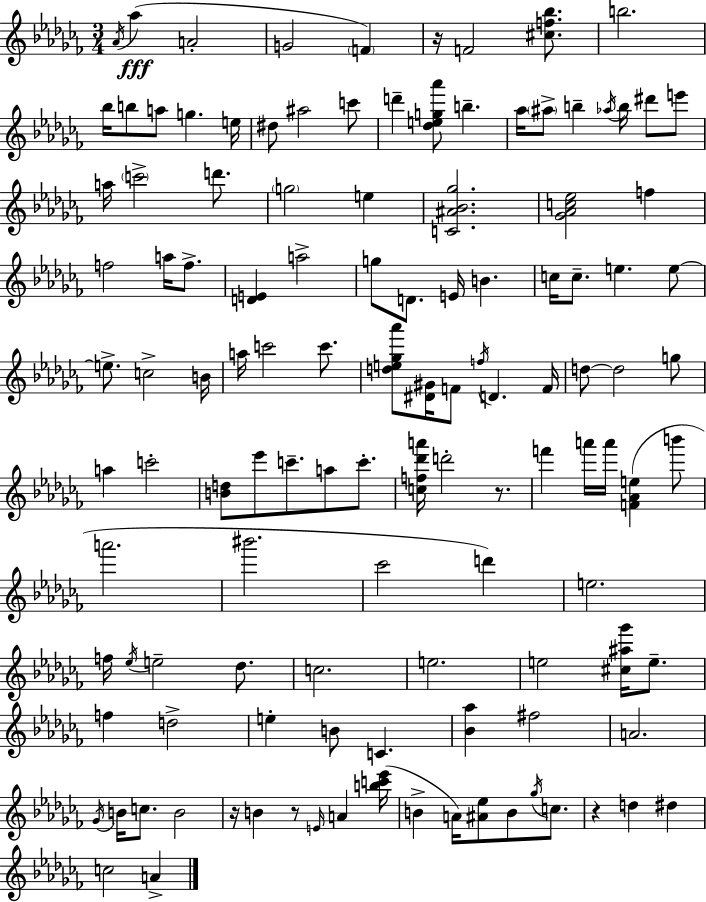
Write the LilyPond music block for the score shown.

{
  \clef treble
  \numericTimeSignature
  \time 3/4
  \key aes \minor
  \acciaccatura { aes'16 }(\fff aes''4 a'2-. | g'2 \parenthesize f'4) | r16 f'2 <cis'' f'' bes''>8. | b''2. | \break bes''16 b''8 a''8 g''4. e''16 | dis''8 ais''2 c'''8 | d'''4-- <des'' e'' g'' aes'''>8 b''4.-- | aes''16 \parenthesize ais''8-> b''4-- \acciaccatura { aes''16 } b''16 dis'''8 e'''8 | \break a''16 \parenthesize c'''2-> d'''8. | \parenthesize g''2 e''4 | <c' ais' bes' ges''>2. | <ges' aes' c'' ees''>2 f''4 | \break f''2 a''16 f''8.-> | <d' e'>4 a''2-> | g''8 d'8. e'16 b'4. | c''16 c''8.-- e''4. e''8~ | \break e''8.-> c''2-> b'16 | a''16 c'''2 c'''8. | <d'' e'' ges'' aes'''>8 <dis' gis'>16 f'8 \acciaccatura { f''16 } d'4. f'16 | d''8~ d''2 g''8 | \break a''4 c'''2-. | <b' d''>8 ees'''8 c'''8.-- a''8 c'''8.-. | <c'' f'' des''' a'''>16 d'''2-. r8. | f'''4 a'''16 a'''16 <f' aes' e''>4( b'''8 | \break a'''2. | bis'''2. | ces'''2 d'''4) | e''2. | \break f''16 \acciaccatura { ees''16 } e''2-- des''8. | c''2. | e''2. | e''2 <cis'' ais'' ges'''>16 e''8.-- | \break f''4 d''2-> | e''4-. b'8 c'4. | <bes' aes''>4 fis''2 | a'2. | \break \acciaccatura { ges'16 } b'16 c''8. b'2 | r16 b'4 r8 \grace { e'16 } a'4 <b'' c''' ees'''>16( | b'4-> a'16) <ais' ees''>8 b'8 \acciaccatura { ges''16 } c''8. | r4 d''4 dis''4 | \break c''2 a'4-> | \bar "|."
}